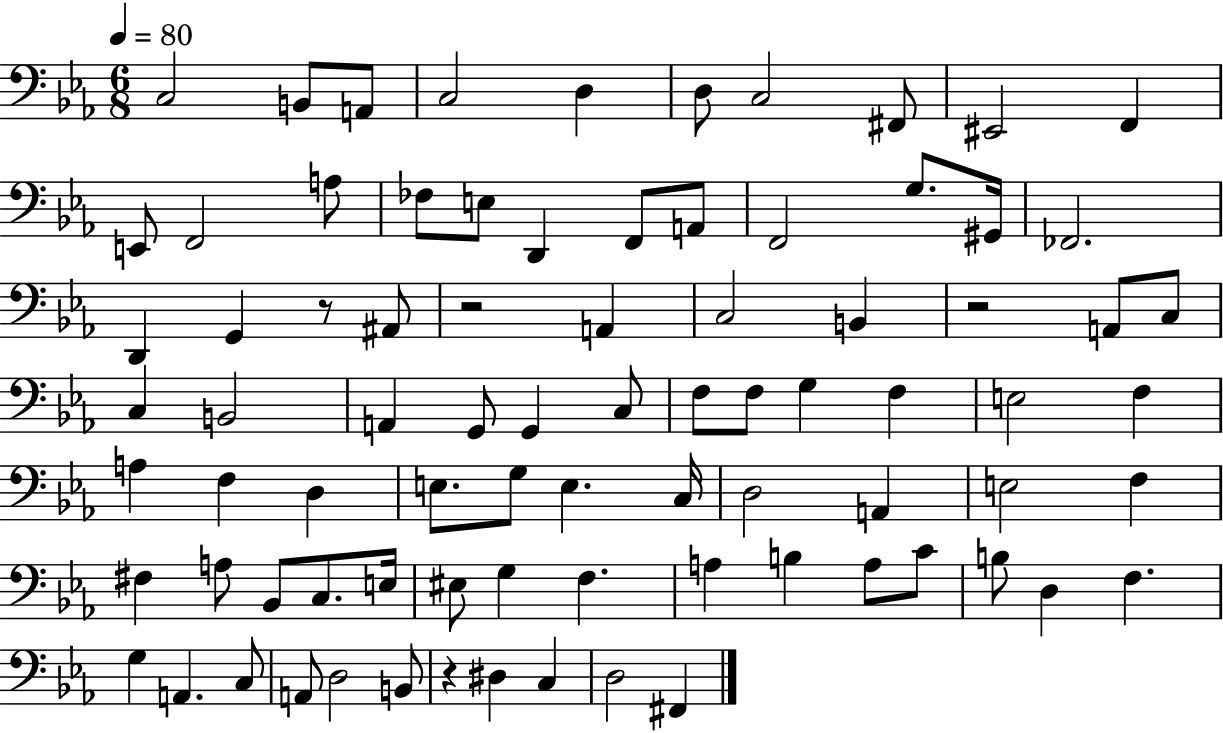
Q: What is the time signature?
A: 6/8